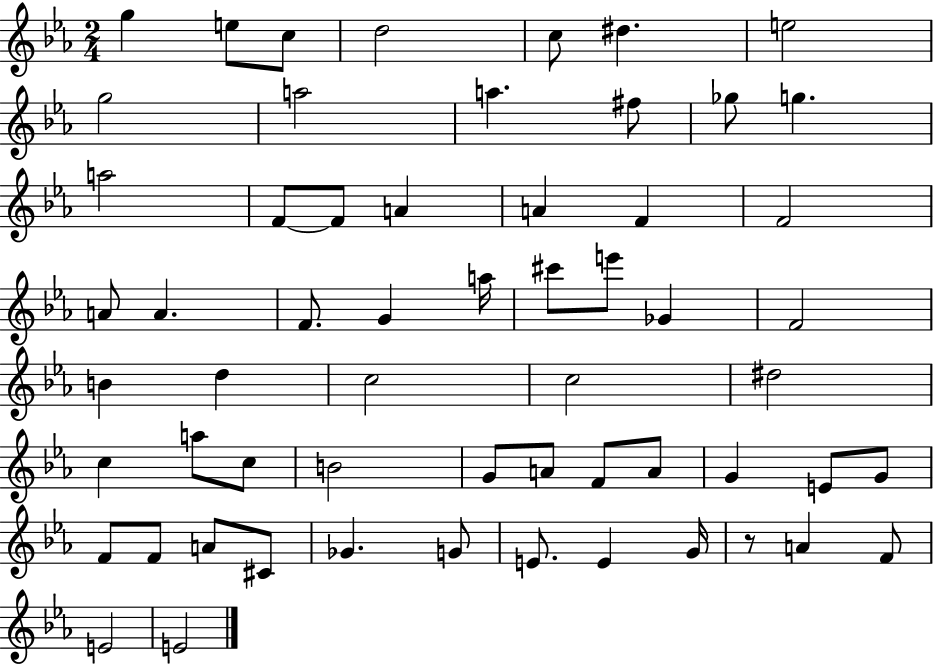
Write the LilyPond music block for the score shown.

{
  \clef treble
  \numericTimeSignature
  \time 2/4
  \key ees \major
  g''4 e''8 c''8 | d''2 | c''8 dis''4. | e''2 | \break g''2 | a''2 | a''4. fis''8 | ges''8 g''4. | \break a''2 | f'8~ f'8 a'4 | a'4 f'4 | f'2 | \break a'8 a'4. | f'8. g'4 a''16 | cis'''8 e'''8 ges'4 | f'2 | \break b'4 d''4 | c''2 | c''2 | dis''2 | \break c''4 a''8 c''8 | b'2 | g'8 a'8 f'8 a'8 | g'4 e'8 g'8 | \break f'8 f'8 a'8 cis'8 | ges'4. g'8 | e'8. e'4 g'16 | r8 a'4 f'8 | \break e'2 | e'2 | \bar "|."
}